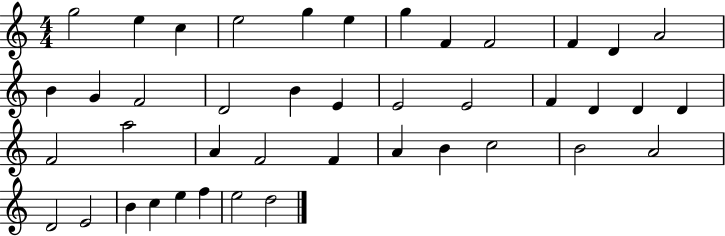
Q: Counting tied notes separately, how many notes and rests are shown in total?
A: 42